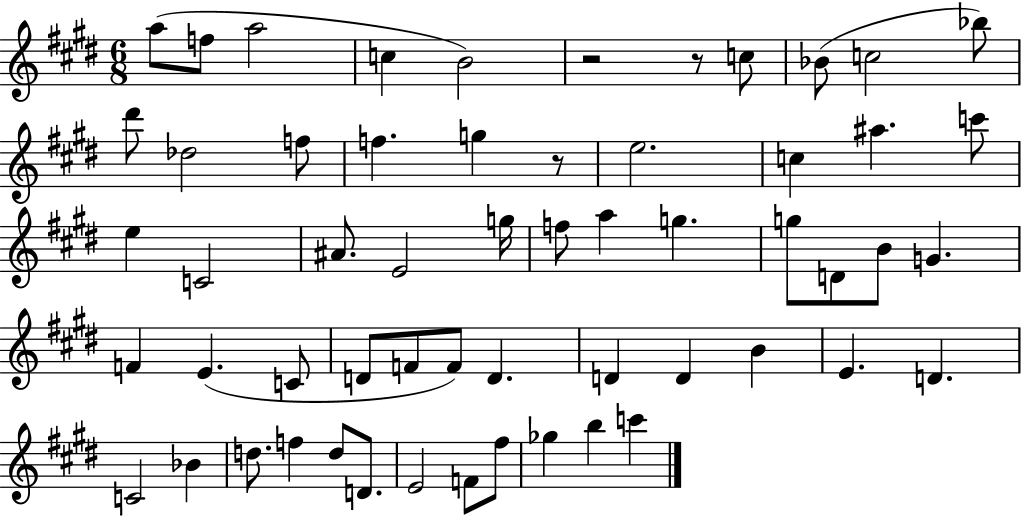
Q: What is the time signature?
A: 6/8